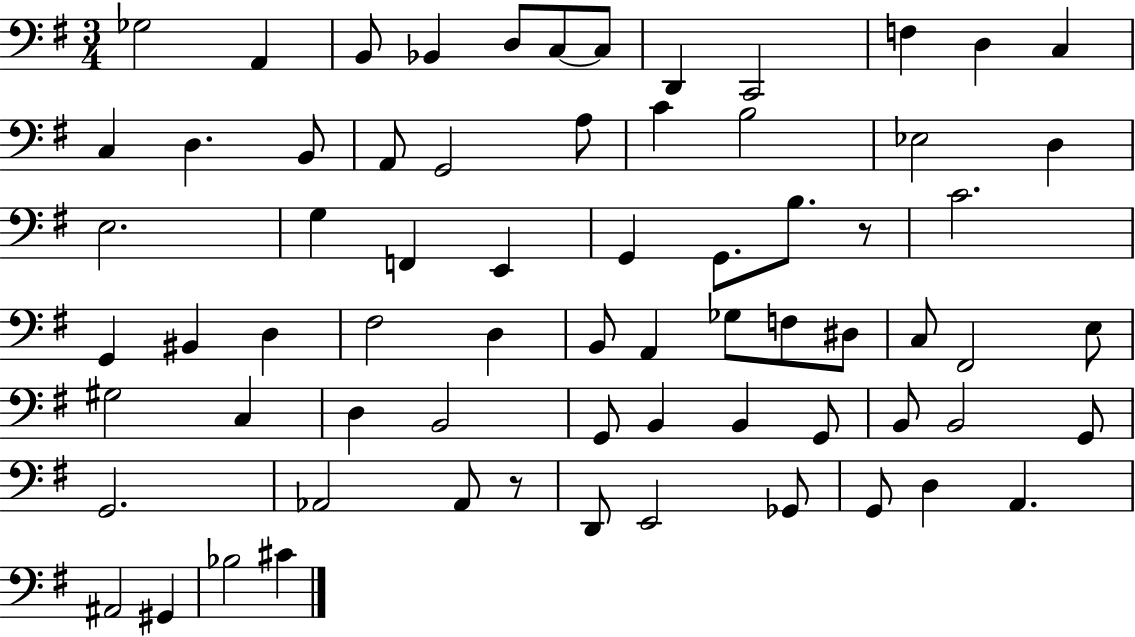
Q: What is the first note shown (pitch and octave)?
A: Gb3